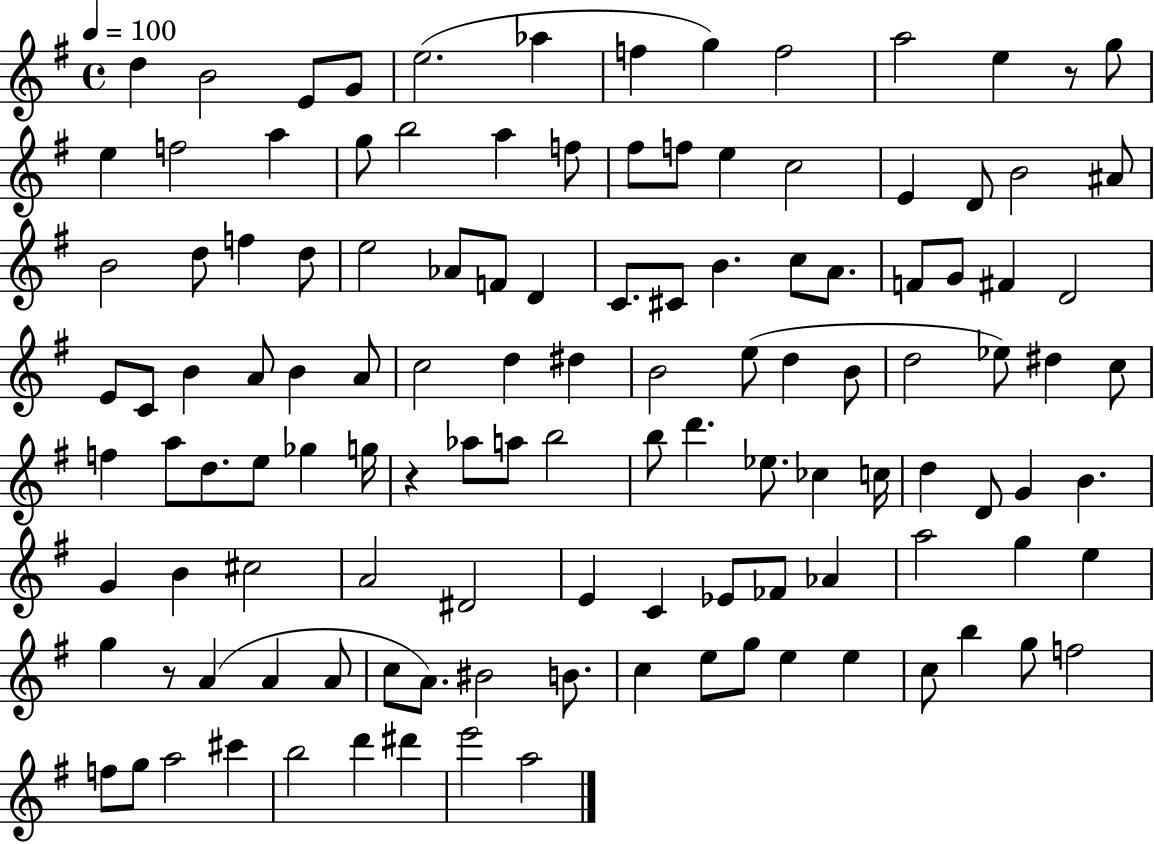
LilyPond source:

{
  \clef treble
  \time 4/4
  \defaultTimeSignature
  \key g \major
  \tempo 4 = 100
  d''4 b'2 e'8 g'8 | e''2.( aes''4 | f''4 g''4) f''2 | a''2 e''4 r8 g''8 | \break e''4 f''2 a''4 | g''8 b''2 a''4 f''8 | fis''8 f''8 e''4 c''2 | e'4 d'8 b'2 ais'8 | \break b'2 d''8 f''4 d''8 | e''2 aes'8 f'8 d'4 | c'8. cis'8 b'4. c''8 a'8. | f'8 g'8 fis'4 d'2 | \break e'8 c'8 b'4 a'8 b'4 a'8 | c''2 d''4 dis''4 | b'2 e''8( d''4 b'8 | d''2 ees''8) dis''4 c''8 | \break f''4 a''8 d''8. e''8 ges''4 g''16 | r4 aes''8 a''8 b''2 | b''8 d'''4. ees''8. ces''4 c''16 | d''4 d'8 g'4 b'4. | \break g'4 b'4 cis''2 | a'2 dis'2 | e'4 c'4 ees'8 fes'8 aes'4 | a''2 g''4 e''4 | \break g''4 r8 a'4( a'4 a'8 | c''8 a'8.) bis'2 b'8. | c''4 e''8 g''8 e''4 e''4 | c''8 b''4 g''8 f''2 | \break f''8 g''8 a''2 cis'''4 | b''2 d'''4 dis'''4 | e'''2 a''2 | \bar "|."
}